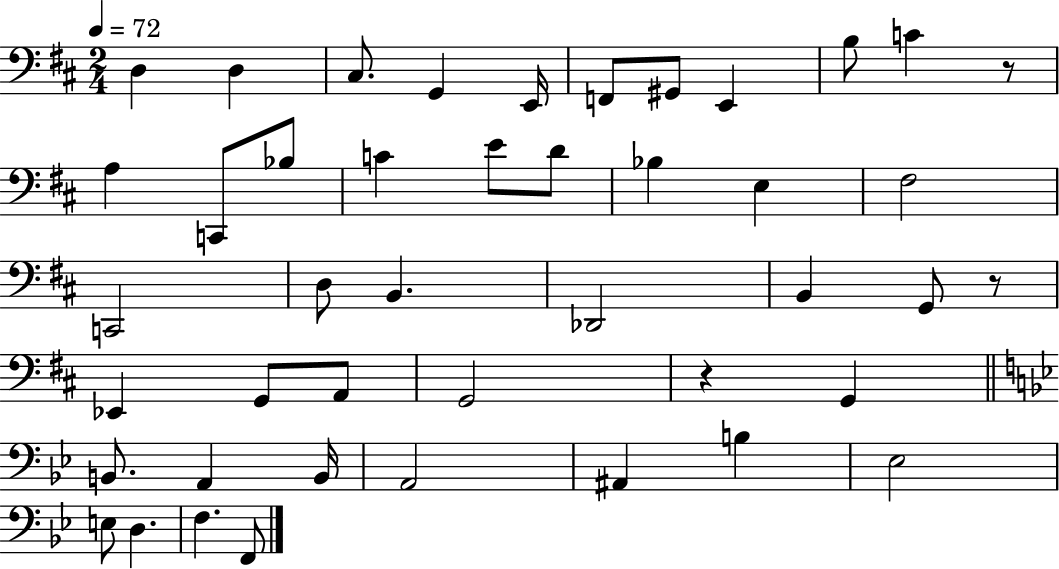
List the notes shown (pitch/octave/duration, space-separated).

D3/q D3/q C#3/e. G2/q E2/s F2/e G#2/e E2/q B3/e C4/q R/e A3/q C2/e Bb3/e C4/q E4/e D4/e Bb3/q E3/q F#3/h C2/h D3/e B2/q. Db2/h B2/q G2/e R/e Eb2/q G2/e A2/e G2/h R/q G2/q B2/e. A2/q B2/s A2/h A#2/q B3/q Eb3/h E3/e D3/q. F3/q. F2/e